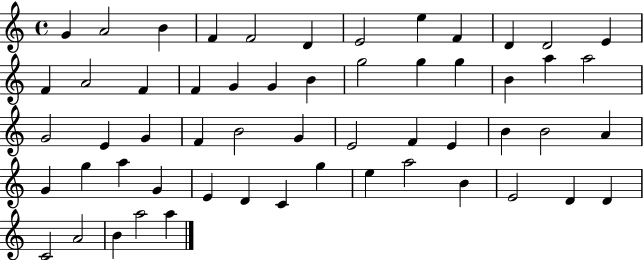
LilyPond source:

{
  \clef treble
  \time 4/4
  \defaultTimeSignature
  \key c \major
  g'4 a'2 b'4 | f'4 f'2 d'4 | e'2 e''4 f'4 | d'4 d'2 e'4 | \break f'4 a'2 f'4 | f'4 g'4 g'4 b'4 | g''2 g''4 g''4 | b'4 a''4 a''2 | \break g'2 e'4 g'4 | f'4 b'2 g'4 | e'2 f'4 e'4 | b'4 b'2 a'4 | \break g'4 g''4 a''4 g'4 | e'4 d'4 c'4 g''4 | e''4 a''2 b'4 | e'2 d'4 d'4 | \break c'2 a'2 | b'4 a''2 a''4 | \bar "|."
}